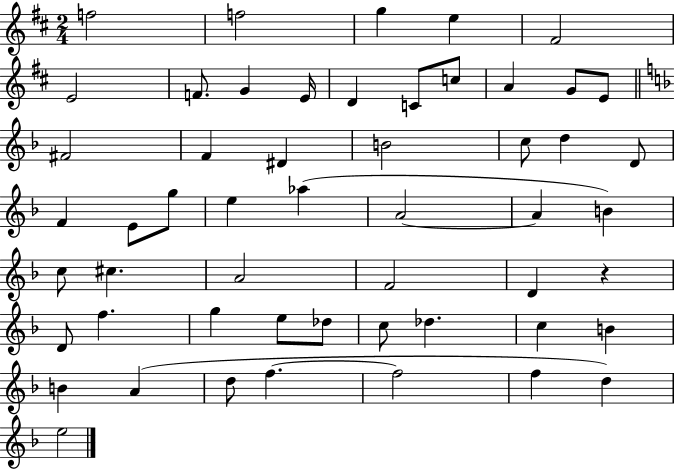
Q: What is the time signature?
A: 2/4